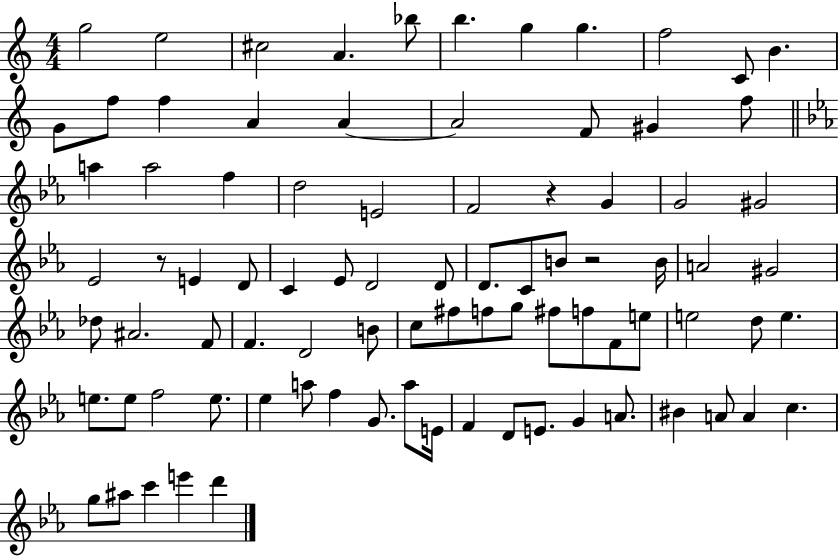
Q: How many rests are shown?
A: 3